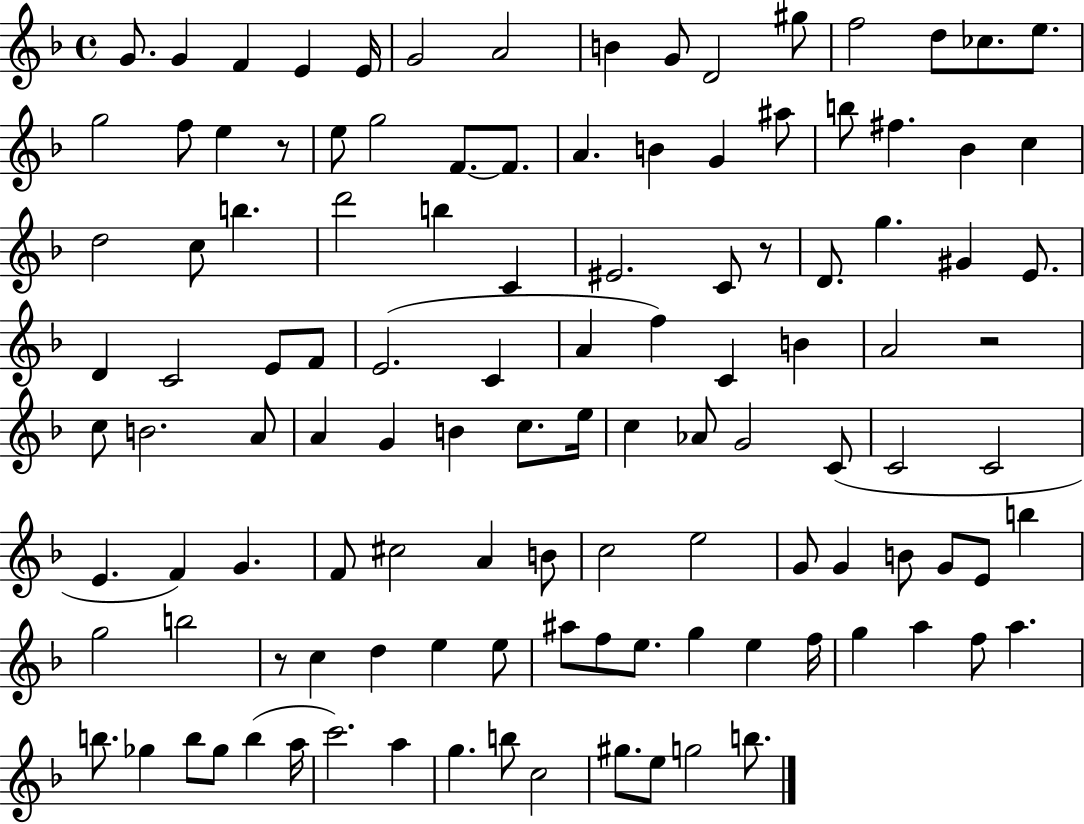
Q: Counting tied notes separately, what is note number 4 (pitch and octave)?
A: E4